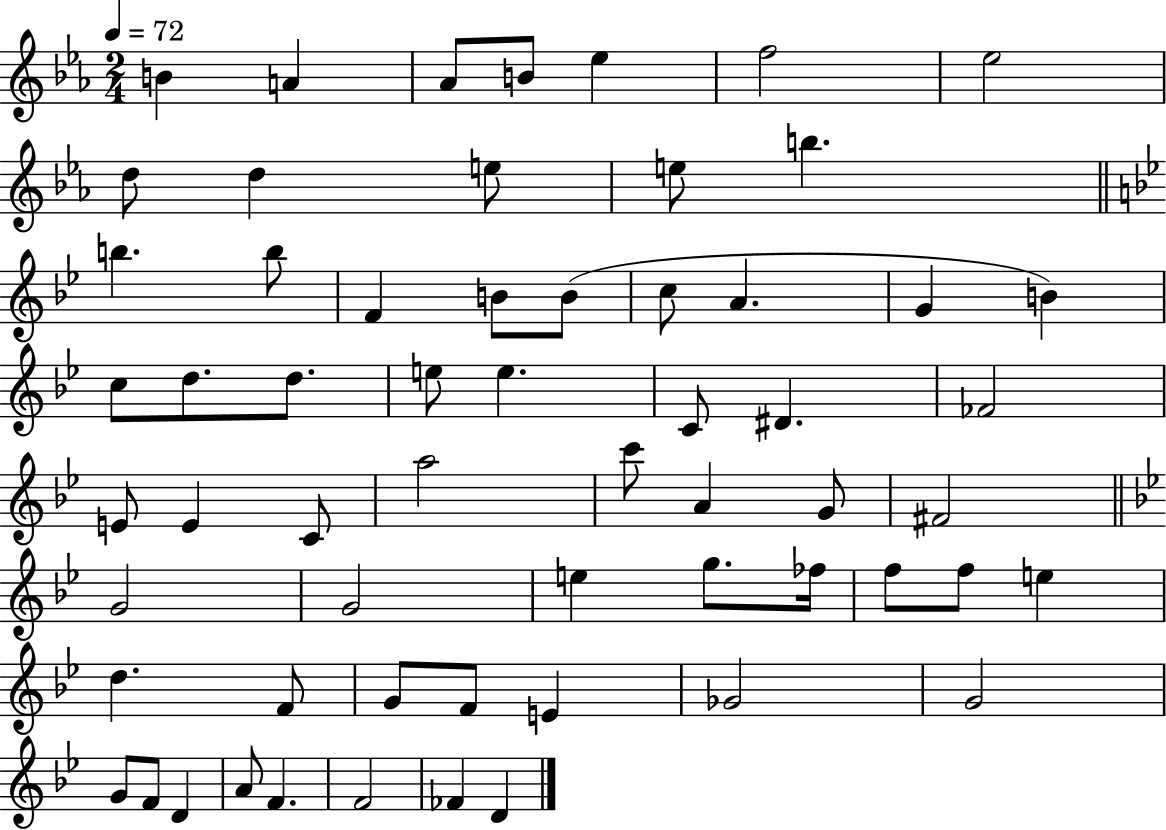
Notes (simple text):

B4/q A4/q Ab4/e B4/e Eb5/q F5/h Eb5/h D5/e D5/q E5/e E5/e B5/q. B5/q. B5/e F4/q B4/e B4/e C5/e A4/q. G4/q B4/q C5/e D5/e. D5/e. E5/e E5/q. C4/e D#4/q. Fb4/h E4/e E4/q C4/e A5/h C6/e A4/q G4/e F#4/h G4/h G4/h E5/q G5/e. Fb5/s F5/e F5/e E5/q D5/q. F4/e G4/e F4/e E4/q Gb4/h G4/h G4/e F4/e D4/q A4/e F4/q. F4/h Fb4/q D4/q